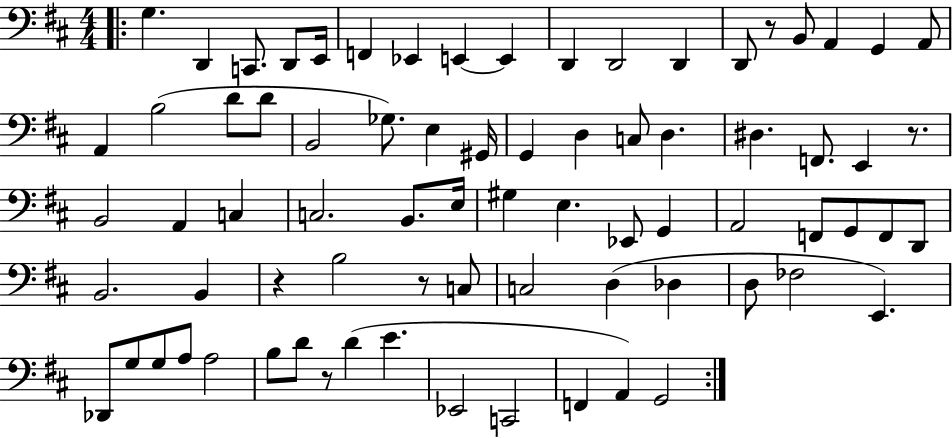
X:1
T:
M:4/4
L:1/8
K:D clef=bass
|: G,3 D,,2 =C,,3/2 D,, E,,/2 | =F,,2 _E,,2 =E,,2- =E,,2 | D,,2 D,,4 D,,2 | D,, z B,, A,,2 G,,2 A,, |
A,,2 (B,4 D D | B,,4 _G,3/2) E,2 ^G,,/2 | G,,2 D,2 =C, D,3 | ^D,3 =F,,3/2 E,,2 z3/2 |
B,,4 A,,2 =C,2 | =C,6 B,,3/2 E,/2 | ^G,2 E,3 _E,, =G,,2 | A,,4 =F,, G,, =F,, D,, |
B,,6 B,,2 | z2 B,4 z =C, | =C,4 (D,2 _D,2 | D, _F,4 E,,3) |
_D,, G, G, A, A,4 | B, D z (D2 E3 | _E,,4 =C,,4 | =F,,2 A,,2) G,,4 :|